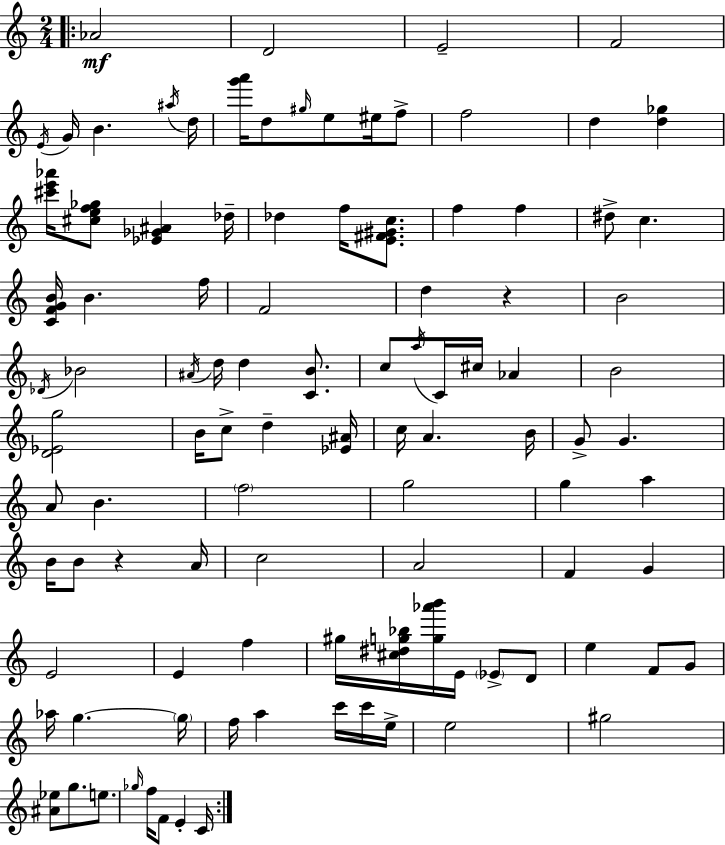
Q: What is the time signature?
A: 2/4